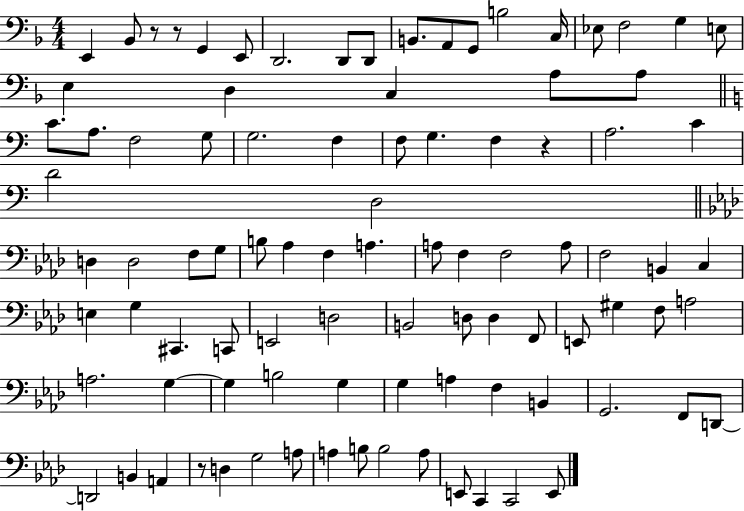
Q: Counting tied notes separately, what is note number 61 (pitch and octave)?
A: G#3